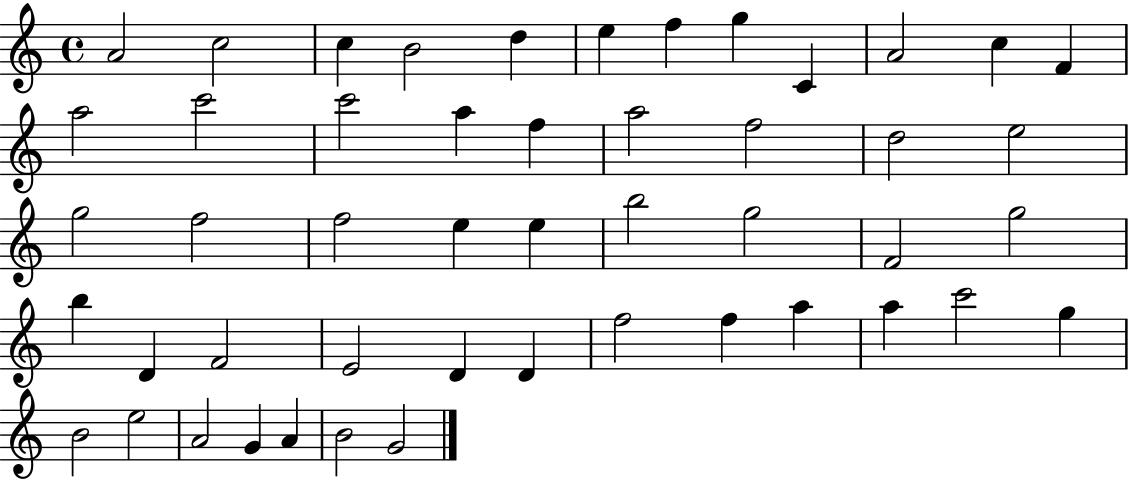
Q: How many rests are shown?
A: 0